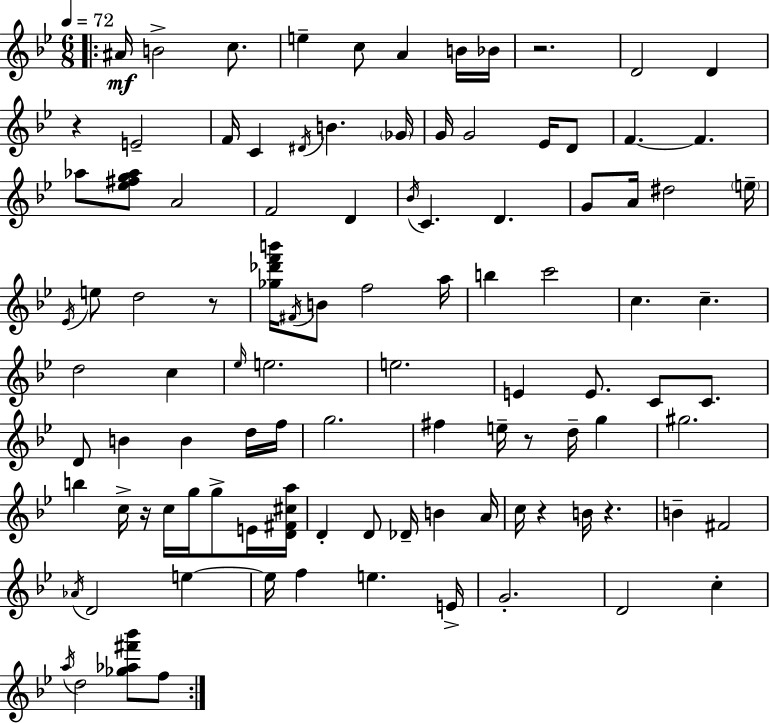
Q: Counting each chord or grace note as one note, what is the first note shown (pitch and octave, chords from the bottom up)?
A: A#4